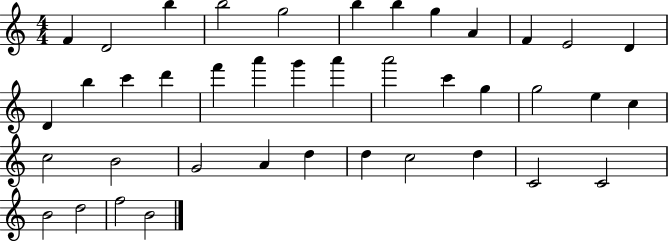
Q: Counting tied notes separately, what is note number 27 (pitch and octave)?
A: C5